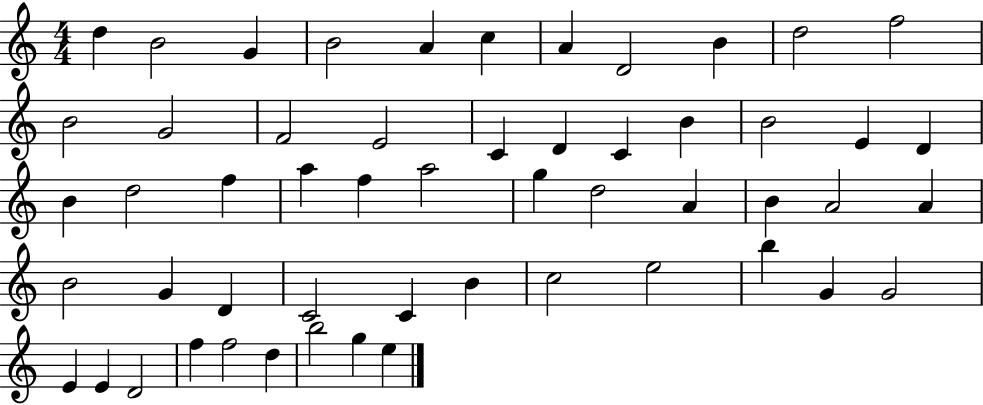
D5/q B4/h G4/q B4/h A4/q C5/q A4/q D4/h B4/q D5/h F5/h B4/h G4/h F4/h E4/h C4/q D4/q C4/q B4/q B4/h E4/q D4/q B4/q D5/h F5/q A5/q F5/q A5/h G5/q D5/h A4/q B4/q A4/h A4/q B4/h G4/q D4/q C4/h C4/q B4/q C5/h E5/h B5/q G4/q G4/h E4/q E4/q D4/h F5/q F5/h D5/q B5/h G5/q E5/q